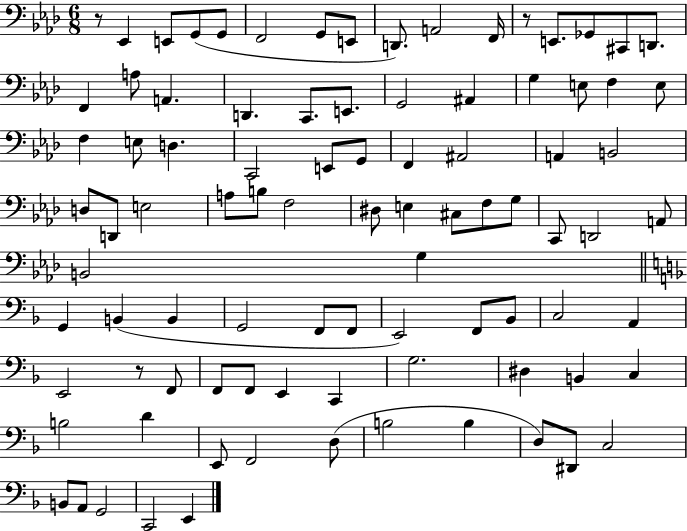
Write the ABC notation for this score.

X:1
T:
M:6/8
L:1/8
K:Ab clef=bass
z E,,2 =E,, (G,, G,, | F,,4 G,, =E,, | =D,,3/2) =A,,4 F,,/2 | z =E,,3/2 _G,, ^C,, =D,,3/2 |
F,,2 =A, =A,,3 | =D,,3 C,,3/2 =E,,3/2 | G,,4 ^A,,2 | G,2 =E, F,2 =E, |
F,2 =E, =D,3 | C,,4 =E,, G,, | F,,2 ^A,,4 | =A,,2 =B,,4 |
=D, =D,, =E,4 | =A, =B, F,4 | ^D, =E,2 ^C, F, G, | C,, =D,,4 =A,, |
=B,,4 G,2 ||
K:F clef=bass
G,,2 (=B,,2 =B,,2 | G,,4 F,, F,, | E,,4) F,, B,, | C,4 A,,2 |
E,,4 z F,, | F,, F,, E,,2 C,,2 | G,6 | ^D,2 =B,,2 C,2 |
=B,4 D2 | E,, F,,4 (D, | =B,4 =B,2 | D,) ^D,, C,4 |
=B,, A,, G,,4 | C,,4 E,,2 |]